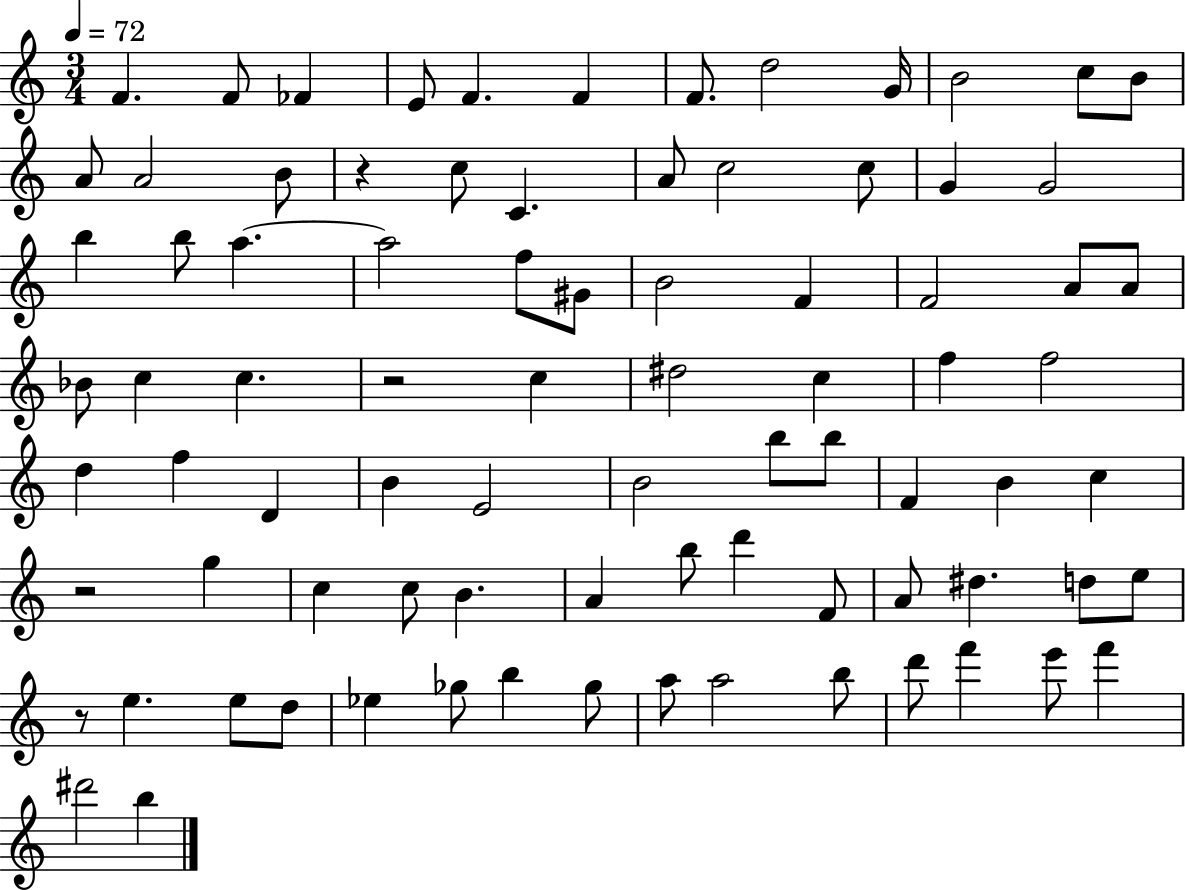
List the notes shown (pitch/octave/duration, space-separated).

F4/q. F4/e Fb4/q E4/e F4/q. F4/q F4/e. D5/h G4/s B4/h C5/e B4/e A4/e A4/h B4/e R/q C5/e C4/q. A4/e C5/h C5/e G4/q G4/h B5/q B5/e A5/q. A5/h F5/e G#4/e B4/h F4/q F4/h A4/e A4/e Bb4/e C5/q C5/q. R/h C5/q D#5/h C5/q F5/q F5/h D5/q F5/q D4/q B4/q E4/h B4/h B5/e B5/e F4/q B4/q C5/q R/h G5/q C5/q C5/e B4/q. A4/q B5/e D6/q F4/e A4/e D#5/q. D5/e E5/e R/e E5/q. E5/e D5/e Eb5/q Gb5/e B5/q Gb5/e A5/e A5/h B5/e D6/e F6/q E6/e F6/q D#6/h B5/q